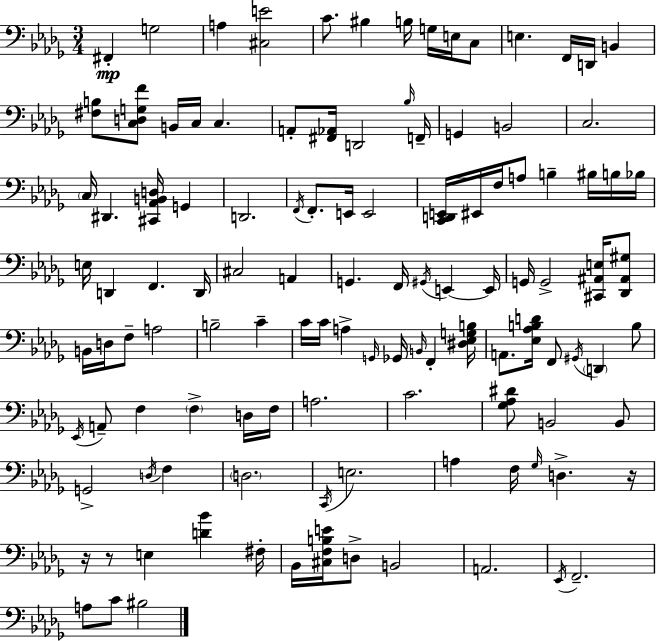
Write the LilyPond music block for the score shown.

{
  \clef bass
  \numericTimeSignature
  \time 3/4
  \key bes \minor
  fis,4-.\mp g2 | a4 <cis e'>2 | c'8. bis4 b16 g16 e16 c8 | e4. f,16 d,16 b,4 | \break <fis b>8 <c d g f'>8 b,16 c16 c4. | a,8-. <fis, aes,>16 d,2 \grace { bes16 } f,16-- | g,4 b,2 | c2. | \break \parenthesize c16 dis,4. <cis, aes, b, d>16 g,4 | d,2. | \acciaccatura { f,16 } f,8.-. e,16 e,2 | <c, d, e,>16 eis,16 f16 a8 b4-- bis16 b16 bes16 | \break e16 d,4 f,4. d,16 | cis2 a,4 | g,4. f,16 \acciaccatura { gis,16 } e,4~ e,16 | g,16 g,2-> <cis, ais, e>16 <des, ais, gis>8 | \break b,16 d16 f8-- a2 | b2-- c'4-- | c'16 c'16 a4-> \grace { g,16 } ges,16 \grace { b,16 } f,4-. <dis ees g b>16 | a,8. <ees aes b d'>16 f,8 \acciaccatura { gis,16 } \parenthesize d,4 b8 | \break \acciaccatura { ees,16 } a,8-- f4 \parenthesize f4-> d16 f16 | a2. | c'2. | <ges aes dis'>8 b,2 b,8 | \break g,2-> \acciaccatura { d16 } f4 | \parenthesize d2. | \acciaccatura { c,16 } e2. | a4 f16 \grace { ges16 } d4.-> r16 | \break r16 r8 e4 <d' bes'>4 fis16-. | bes,16 <cis f b e'>16 d8-> b,2 | a,2. | \acciaccatura { ees,16 } f,2.-- | \break a8 c'8 bis2 | \bar "|."
}